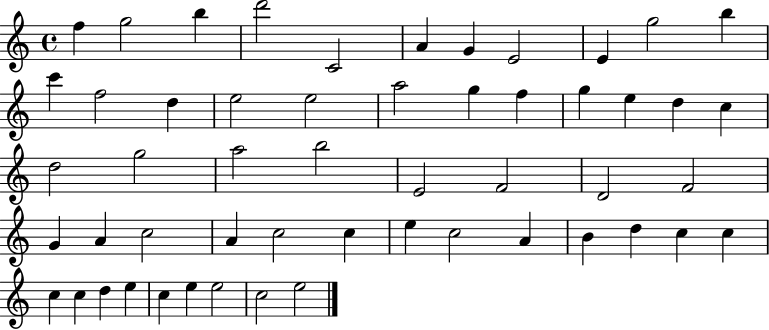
{
  \clef treble
  \time 4/4
  \defaultTimeSignature
  \key c \major
  f''4 g''2 b''4 | d'''2 c'2 | a'4 g'4 e'2 | e'4 g''2 b''4 | \break c'''4 f''2 d''4 | e''2 e''2 | a''2 g''4 f''4 | g''4 e''4 d''4 c''4 | \break d''2 g''2 | a''2 b''2 | e'2 f'2 | d'2 f'2 | \break g'4 a'4 c''2 | a'4 c''2 c''4 | e''4 c''2 a'4 | b'4 d''4 c''4 c''4 | \break c''4 c''4 d''4 e''4 | c''4 e''4 e''2 | c''2 e''2 | \bar "|."
}